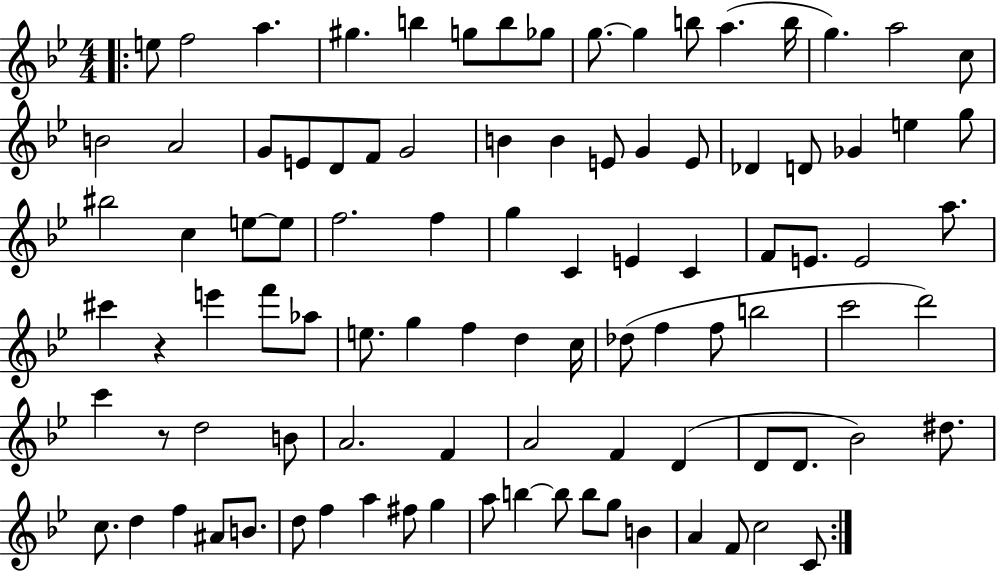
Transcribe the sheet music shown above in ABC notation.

X:1
T:
M:4/4
L:1/8
K:Bb
|: =e f4 a3 | ^g3 =b2 =g =b _g | g3/2- g2 =b (a3 =b/2 | g3) a4 c |
=B4 A4 | G =E D F G4 | =B2 =B2 =E G2 =E | _D2 =D _G2 =e2 =g |
^b4 c2 =e- =e | f6 f2 | g2 C2 =E2 C2 | F =E3/2 =E4 a3/2 |
^c'2 z2 =e'2 f' _a | =e3/2 g2 f2 d2 c/2 | (_d f2 f =b4 | c'4 d'4) |
c'2 z d4 =B | A6 F2 | A4 F2 (D2 | D D3/2 B4) ^d3/2 |
c3/2 d2 f2 ^A =B3/2 | d f2 a2 ^f g2 | a =b2- =b =b g =B2 | A2 F c4 C :|